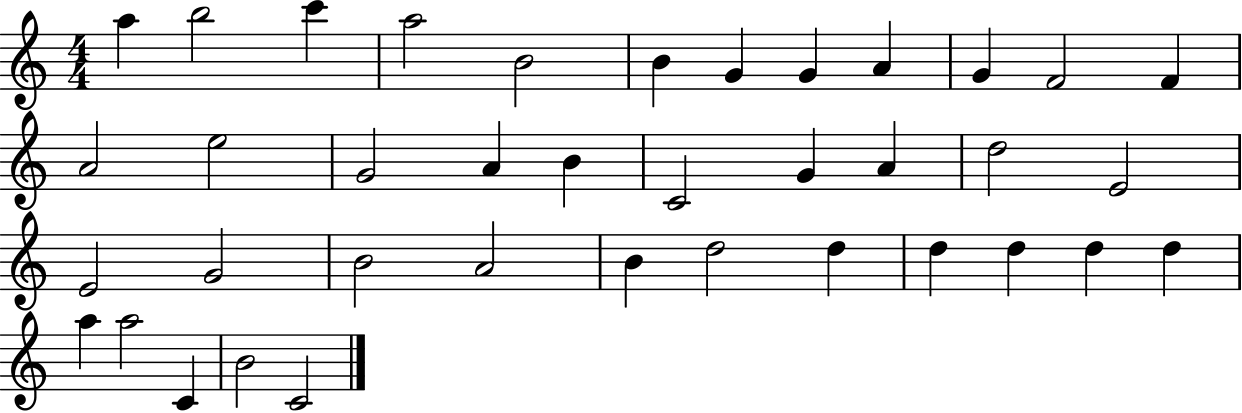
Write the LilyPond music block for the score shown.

{
  \clef treble
  \numericTimeSignature
  \time 4/4
  \key c \major
  a''4 b''2 c'''4 | a''2 b'2 | b'4 g'4 g'4 a'4 | g'4 f'2 f'4 | \break a'2 e''2 | g'2 a'4 b'4 | c'2 g'4 a'4 | d''2 e'2 | \break e'2 g'2 | b'2 a'2 | b'4 d''2 d''4 | d''4 d''4 d''4 d''4 | \break a''4 a''2 c'4 | b'2 c'2 | \bar "|."
}